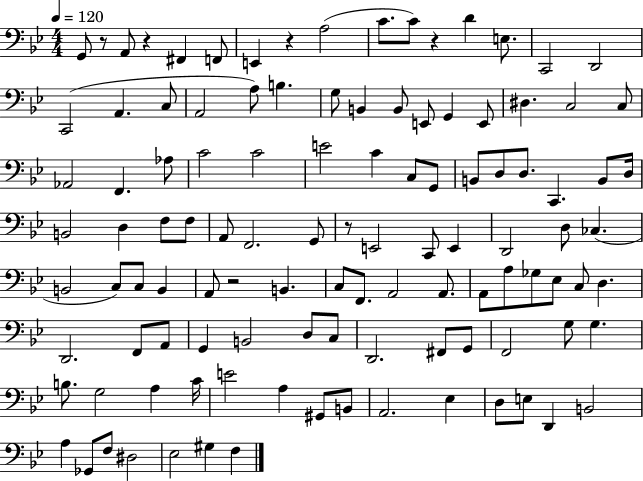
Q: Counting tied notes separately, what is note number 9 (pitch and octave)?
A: D4